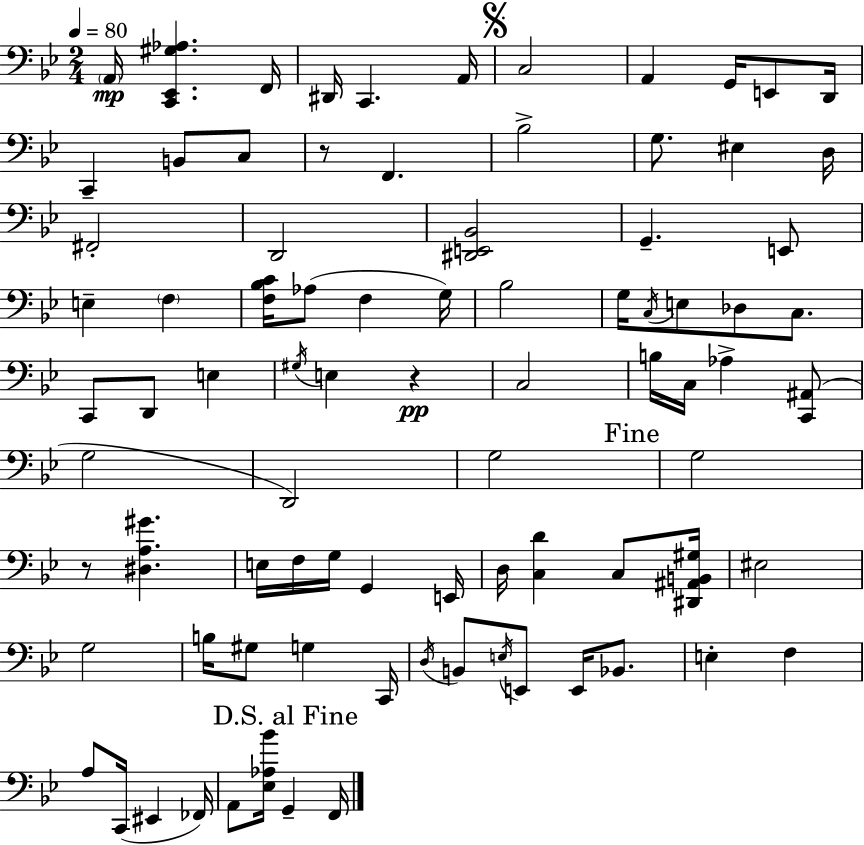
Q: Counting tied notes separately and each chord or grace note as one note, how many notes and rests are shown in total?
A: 85